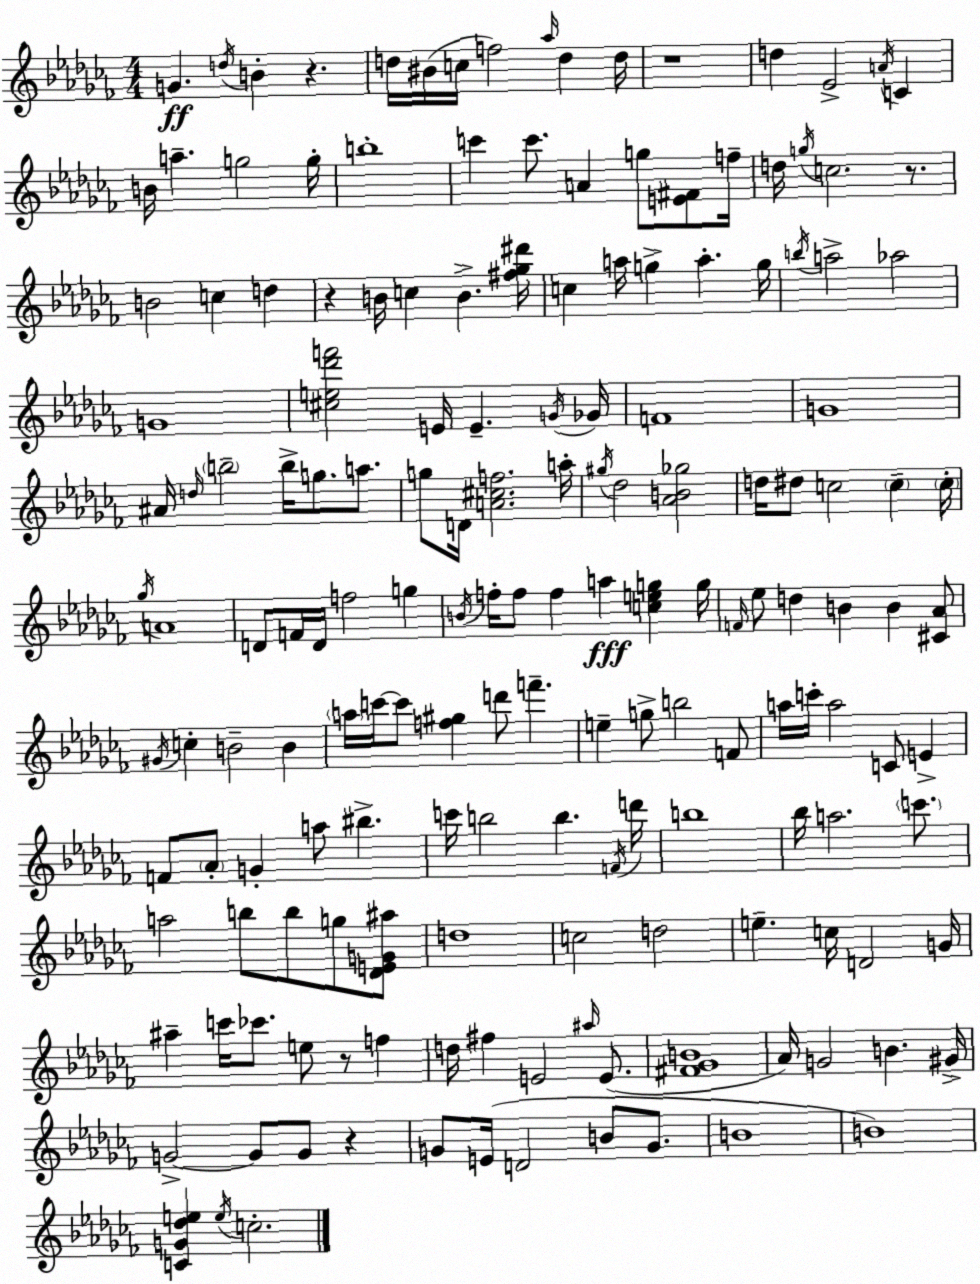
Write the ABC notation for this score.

X:1
T:
M:4/4
L:1/8
K:Abm
!ff!=G3 {/=d/2} .=B2 z3 | =d/2 (^B/2 =c/2 =f4) {a/2} =d2 =d/2 | z8 | =d2 !accent!E4 {/=A/2} =C2 |
=B/2 !tenuto!=a3 =g4 .=g/2 | .=b8 | =c'2 =c'3/2 =A2 =g [=E^F] !tenuto!=f/2 | =d/2 {/=g/2} =c6 z3/2 |
=B4 =c2 =d2 | z2 =B/2 =c2 !accent!=B3 [^fg^d']/2 | =c2 =a/2 !accent!=g2 .=a3 =g/2 | {/=b/2} !accent!=a4 _a4 |
=G8 | [^c=ed'=f']4 =E/2 !tenuto!=E3 {/=G/2} _G/2 | =F8 | =G8 |
^A/2 {=d/2} !tenuto!=b4 !accent!=b/2 =g3/2 =a3/2 | =g =D/2 [=A^c=f]6 .=a/2 | {/^g/2} d4 [A=B_g]4 | =d/2 ^d =c4 !tenuto!=c2 .=c/2 |
{/g/2} =A8 | =D =F/2 =D/2 =f4 =g2 | {/=B/2} .=f/2 =f =f2 !fff!=a2 [=c=e=g]2 =g/2 | {=F/2} e =d2 =B2 =B2 [^CA] |
{/^G/2} .=c2 !tenuto!=B4 =B2 | =a/2 =c'/2- =c' [=f^g]2 =d' !tenuto!=f'3 | !tenuto!=e2 !accent!=g =b4 =F | =a/2 .=c'/2 =a4 =C !accent!=E2 |
=F .A .=G2 =a !accent!^b3 | =c'/2 =b4 =b3 {/=F/2} =d'/2 | =b8 | b/2 =a6 =c'3/2 |
=a4 =b =b =g [D=E=G^a] | =d8 | =c4 =d4 | !tenuto!=e3 =c/2 =D4 =G/2 |
!tenuto!^a2 =c'/2 _c'3/2 =e z =f2 | =d/2 ^f2 =E4 {^a/2} (=E3/2 | [^FG=B]8 | A/2) =G4 =B3 !accent!^G/2 |
!accent!=G4- =G =G z2 | =G (=E/2 =D4 =B =G3/2 | =B8 | =B8) |
[=C=Gd=e]2 {/=e/2} .=c6 |]